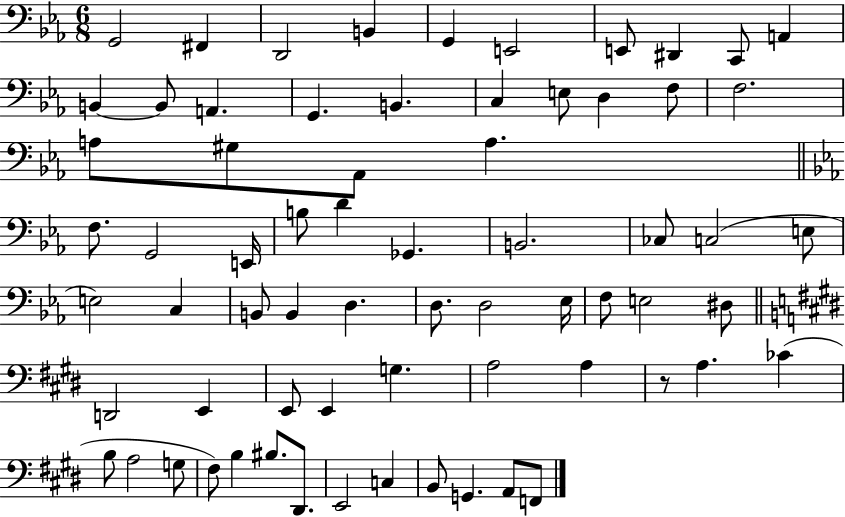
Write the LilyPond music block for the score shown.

{
  \clef bass
  \numericTimeSignature
  \time 6/8
  \key ees \major
  g,2 fis,4 | d,2 b,4 | g,4 e,2 | e,8 dis,4 c,8 a,4 | \break b,4~ b,8 a,4. | g,4. b,4. | c4 e8 d4 f8 | f2. | \break a8 gis8 aes,8 a4. | \bar "||" \break \key ees \major f8. g,2 e,16 | b8 d'4 ges,4. | b,2. | ces8 c2( e8 | \break e2) c4 | b,8 b,4 d4. | d8. d2 ees16 | f8 e2 dis8 | \break \bar "||" \break \key e \major d,2 e,4 | e,8 e,4 g4. | a2 a4 | r8 a4. ces'4( | \break b8 a2 g8 | fis8) b4 bis8. dis,8. | e,2 c4 | b,8 g,4. a,8 f,8 | \break \bar "|."
}